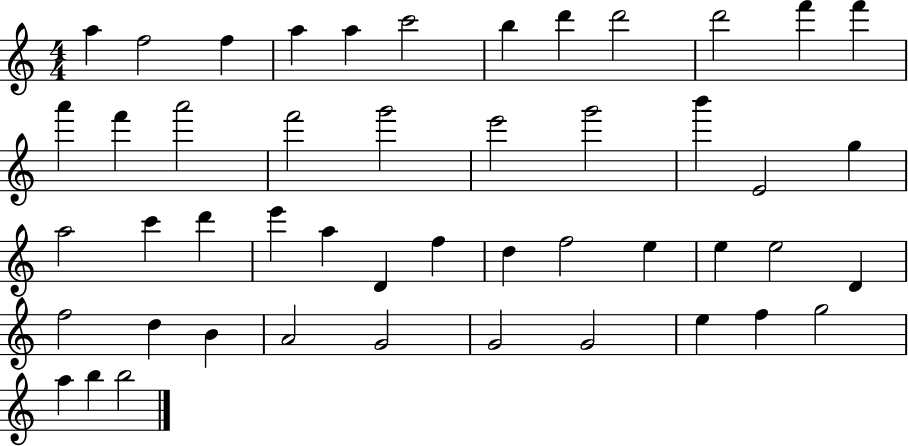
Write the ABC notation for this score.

X:1
T:
M:4/4
L:1/8
K:C
a2 f4 f2 | a2 a2 c'4 | b2 d'2 d'4 | d'4 f'2 f'2 |
a'2 f'2 a'4 | f'4 g'4 | e'4 g'4 | b'2 E4 g2 |
a4 c'2 d'2 | e'2 a2 D2 f2 | d2 f4 e2 | e2 e4 D2 |
f4 d2 B2 | A4 G4 | G4 G4 | e2 f2 g4 |
a2 b2 b4 |]